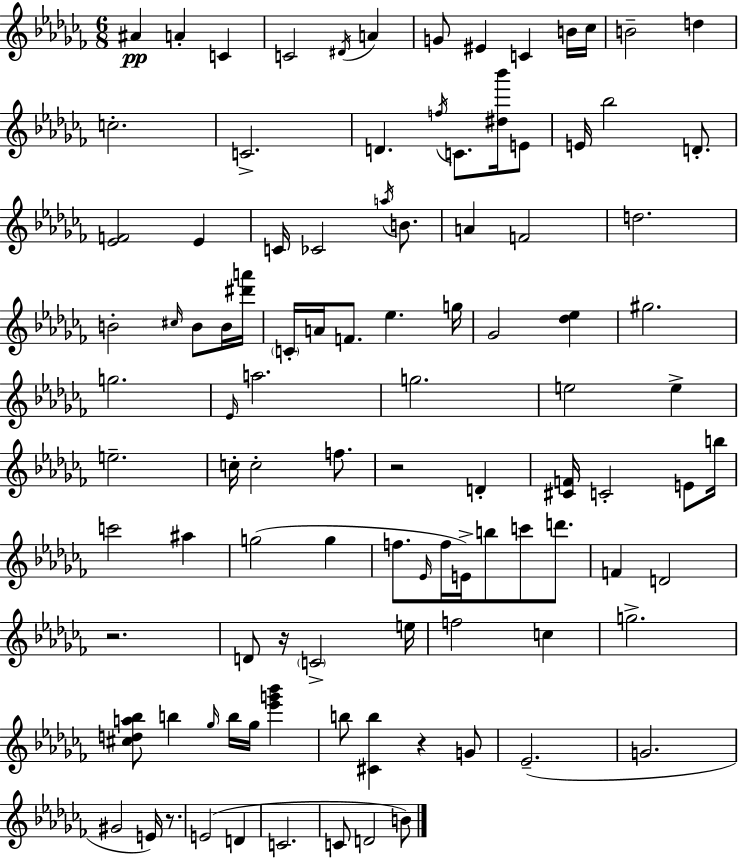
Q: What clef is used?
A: treble